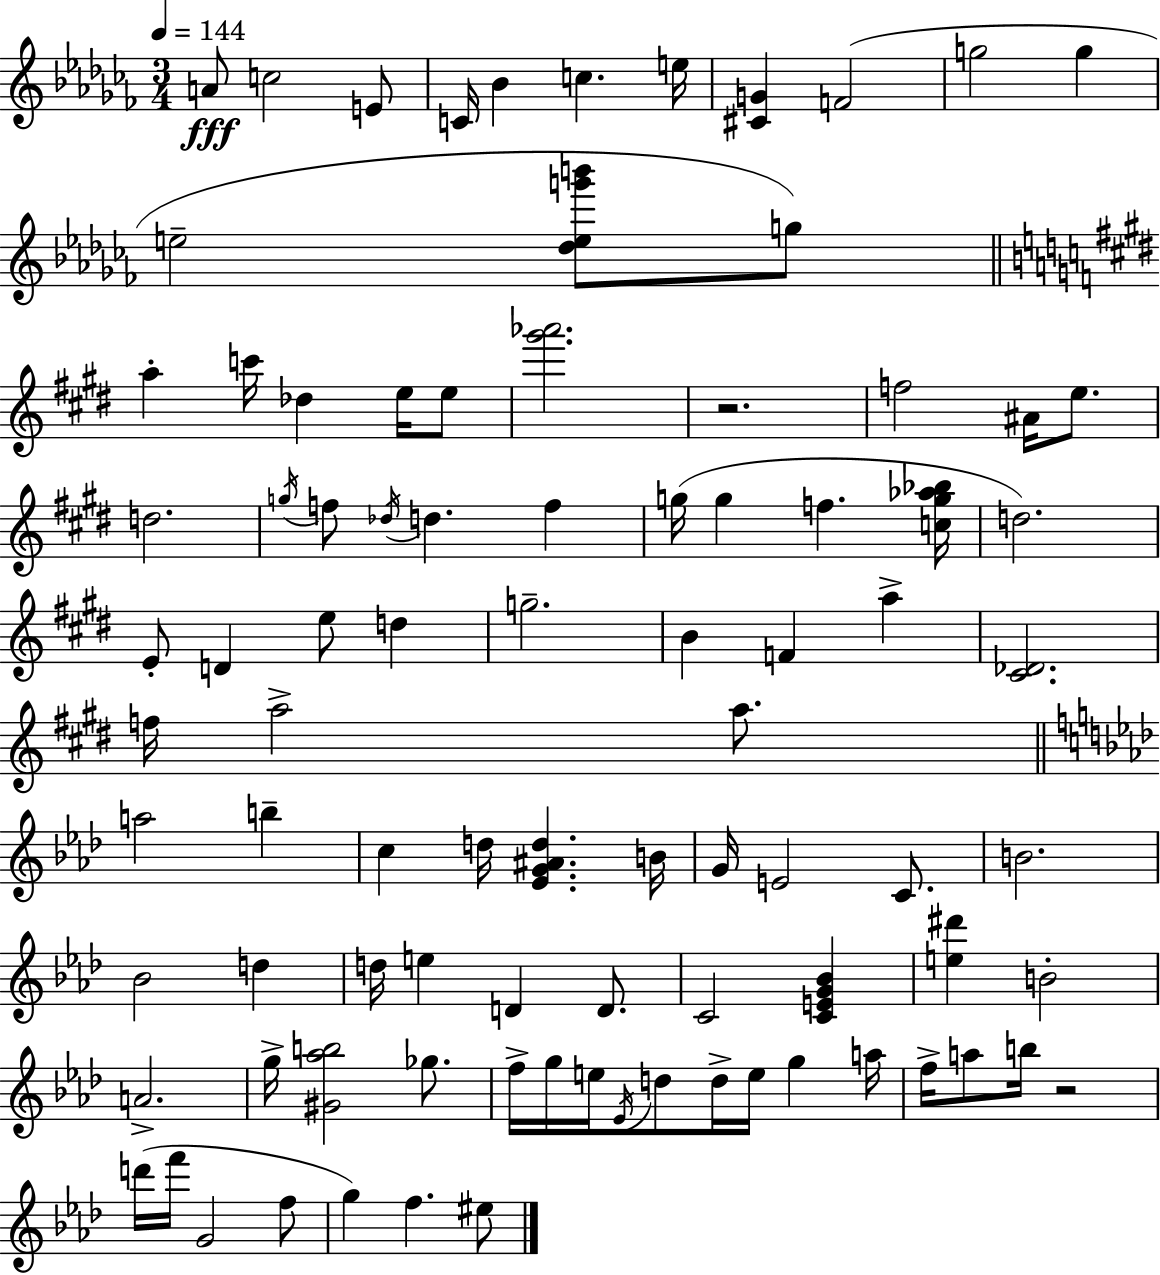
{
  \clef treble
  \numericTimeSignature
  \time 3/4
  \key aes \minor
  \tempo 4 = 144
  a'8\fff c''2 e'8 | c'16 bes'4 c''4. e''16 | <cis' g'>4 f'2( | g''2 g''4 | \break e''2-- <des'' e'' g''' b'''>8 g''8) | \bar "||" \break \key e \major a''4-. c'''16 des''4 e''16 e''8 | <gis''' aes'''>2. | r2. | f''2 ais'16 e''8. | \break d''2. | \acciaccatura { g''16 } f''8 \acciaccatura { des''16 } d''4. f''4 | g''16( g''4 f''4. <c'' g'' aes'' bes''>16 | d''2.) | \break e'8-. d'4 e''8 d''4 | g''2.-- | b'4 f'4 a''4-> | <cis' des'>2. | \break f''16 a''2-> a''8. | \bar "||" \break \key aes \major a''2 b''4-- | c''4 d''16 <ees' g' ais' d''>4. b'16 | g'16 e'2 c'8. | b'2. | \break bes'2 d''4 | d''16 e''4 d'4 d'8. | c'2 <c' e' g' bes'>4 | <e'' dis'''>4 b'2-. | \break a'2.-> | g''16-> <gis' aes'' b''>2 ges''8. | f''16-> g''16 e''16 \acciaccatura { ees'16 } d''8 d''16-> e''16 g''4 a''16 | f''16-> a''8 b''16 r2 | \break d'''16( f'''16 g'2 f''8 | g''4) f''4. eis''8 | \bar "|."
}